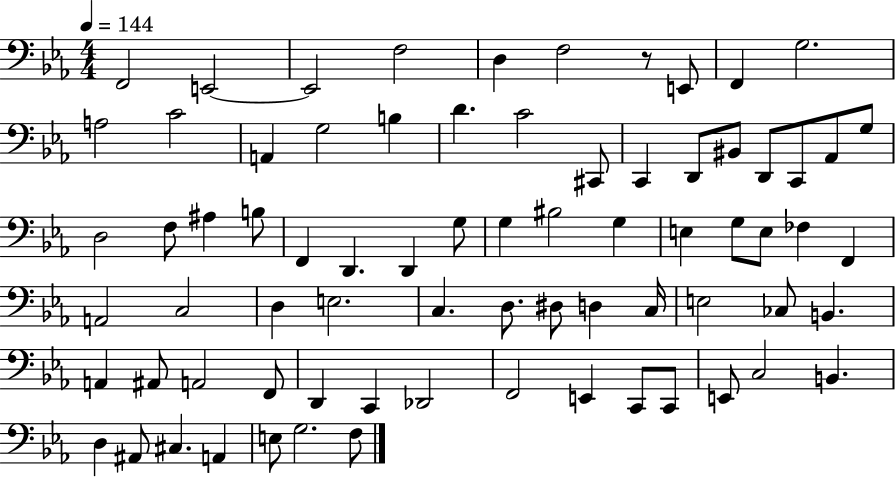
X:1
T:
M:4/4
L:1/8
Q:1/4=144
K:Eb clef=bass
F,,4 =E,,4- | =E,,4 F,4 | D,2 F,4 z =E,, | F,,2 G,6 |
=A,4 C4 | =A,,2 G,4 =B,2 | D3 C4 ^C,, | C,,2 D,, ^B,, D,, C,, A,, G, |
D,4 F, ^A,2 =B, | F,,2 D,,3 D,,2 G, | G,2 ^B,4 G,2 | =E,2 G, =E, _F,2 =F,,2 |
=A,,4 C,4 | D,2 =E,6 | C,3 D,3/2 ^D, =D,2 C,/2 | =E,4 _C, =B,,3 |
=A,,2 ^A,, =A,,4 F,, | D,,2 C,,2 _D,,4 | F,,4 =E,,2 C,, C,, | =E,, C,4 =B,,3 |
D,2 ^A,, ^C,3 =A,,2 | =E, G,6 F, |]